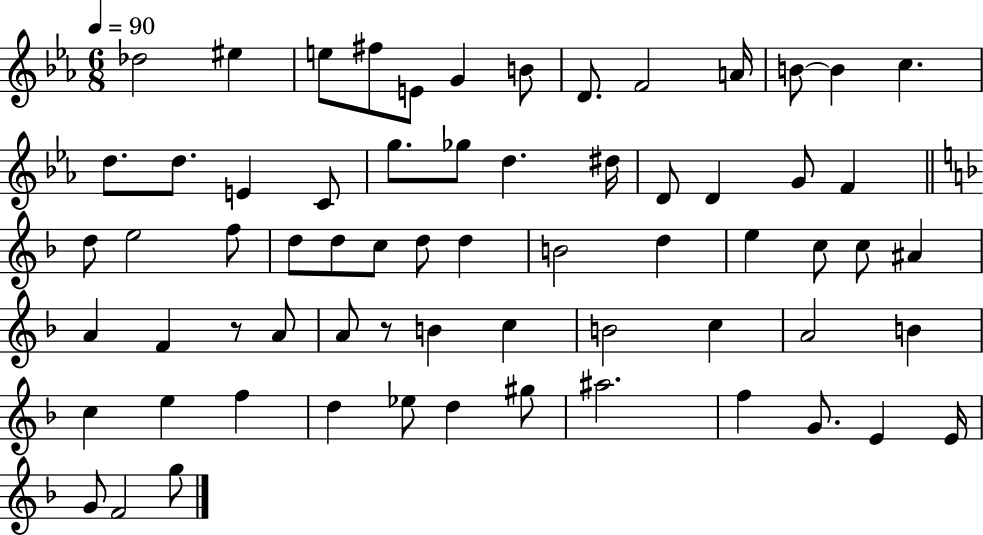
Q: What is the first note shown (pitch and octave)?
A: Db5